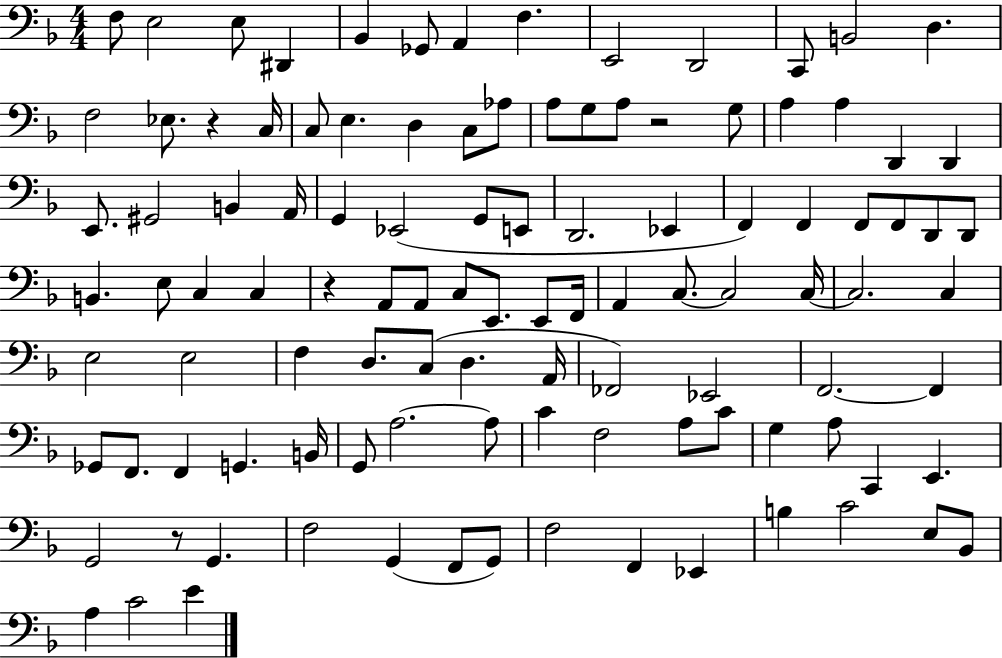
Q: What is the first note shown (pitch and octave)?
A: F3